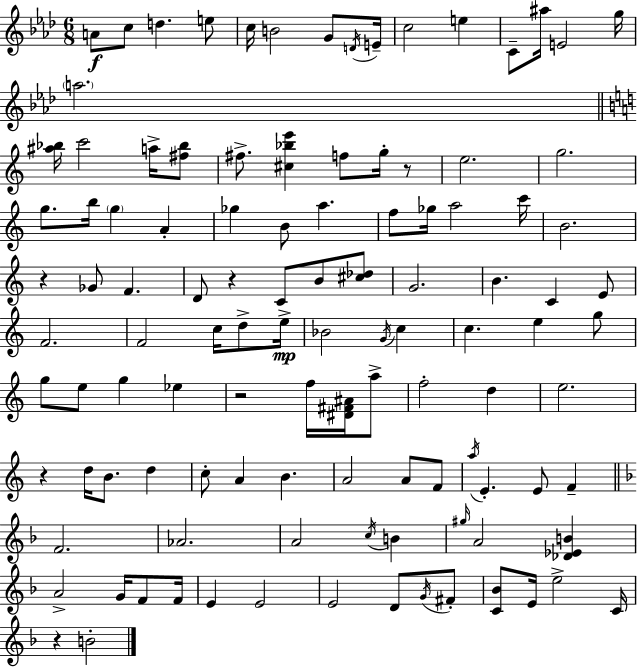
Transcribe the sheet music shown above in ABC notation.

X:1
T:
M:6/8
L:1/8
K:Fm
!f!=A c =d3 =e | c/2 =B4 G {/=D/2} !tenuto!=E/2 | c4 =e2 | !tenuto!C ^a/2 =E4 g/2 |
=a6 ||
K:C
[^a_b]/2 c'4 !accent!=a/2 [^f_b] | !accent!^f3/2 [^c_be']2 =f .g/2 z | e6 | g6 |
g3/2 b/2 g2 .A2 | _g2 B a3 | f _g/2 a4 c'/2 | B6 |
z2 _G F3 | D z2 C B [^c_d] | G6 | B3 C2 E |
F6 | F4 c/2 !accent!d !mp!!accent!e/2 | _B4 {/G/2} c2 | c3 e2 g |
g e g2 _e2 | z4 f/2 [^D^F^A]/2 !accent!=a | .f4 d2 | e6 |
z2 d/2 B3/2 d2 | .c A2 B3 | A4 A F | {/a/2} .E3 E !tenuto!F2 ||
K:F
F6 | _A6 | A4 {/c/2} =B2 | {^g/2} A4 [_D_E=B]2 |
!accent!A4 G/2 F F/2 | E2 E4 | E4 D {/G/2} .^F | [CB] E/2 !accent!e4 C/2 |
z2 .=B4 |]